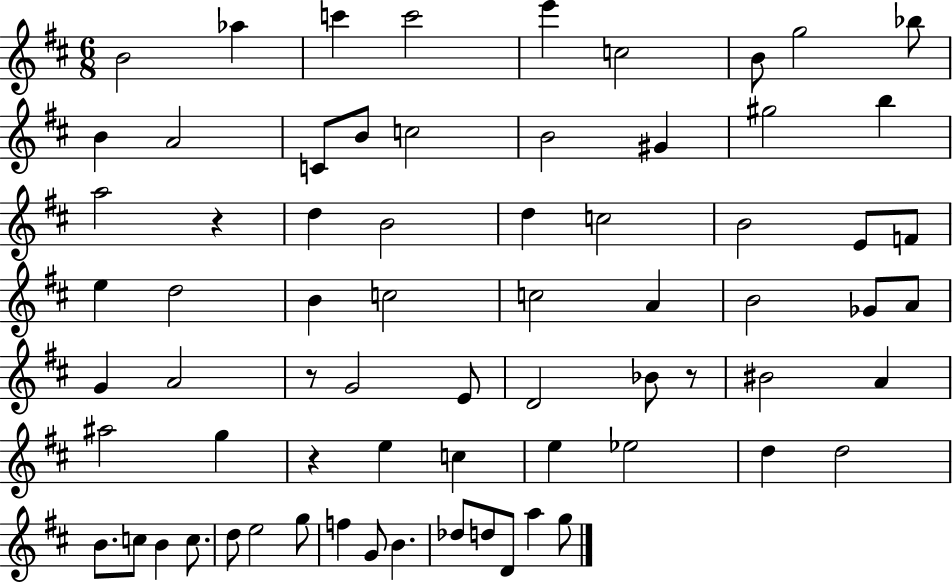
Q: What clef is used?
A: treble